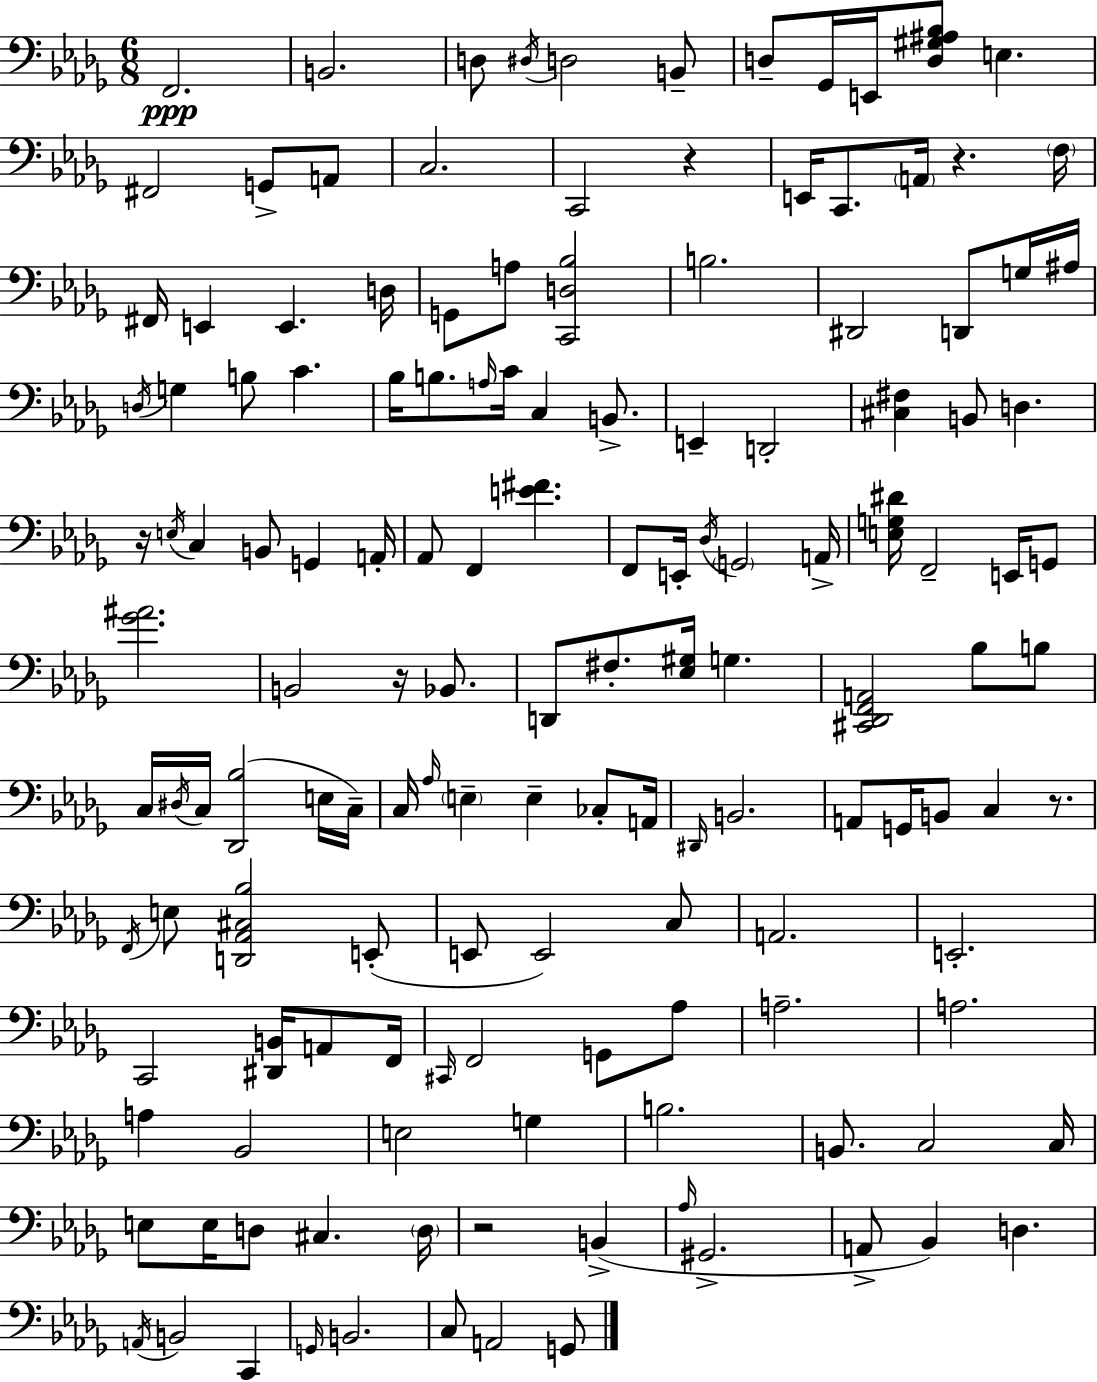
{
  \clef bass
  \numericTimeSignature
  \time 6/8
  \key bes \minor
  f,2.\ppp | b,2. | d8 \acciaccatura { dis16 } d2 b,8-- | d8-- ges,16 e,16 <d gis ais bes>8 e4. | \break fis,2 g,8-> a,8 | c2. | c,2 r4 | e,16 c,8. \parenthesize a,16 r4. \parenthesize f16 | \break fis,16 e,4 e,4. d16 | g,8 a8 <c, d bes>2 | b2. | dis,2 d,8 g16 ais16 | \break \acciaccatura { d16 } g4 b8 c'4. | bes16 b8. \grace { a16 } c'16 c4 b,8.-> | e,4-- d,2-. | <cis fis>4 b,8 d4. | \break r16 \acciaccatura { e16 } c4 b,8 g,4 a,16-. | aes,8 f,4 <e' fis'>4. | f,8 e,16-. \acciaccatura { des16 } \parenthesize g,2 a,16-> | <e g dis'>16 f,2-- e,16 g,8 | \break <ges' ais'>2. | b,2 r16 bes,8. | d,8 fis8.-. <ees gis>16 g4. | <cis, des, f, a,>2 bes8 b8 | \break c16 \acciaccatura { dis16 } c16 <des, bes>2( e16 c16--) | c16 \grace { aes16 } \parenthesize e4-- e4-- ces8-. a,16 | \grace { dis,16 } b,2. | a,8 g,16 b,8 c4 r8. | \break \acciaccatura { f,16 } e8 <d, aes, cis bes>2 e,8-.( | e,8 e,2) c8 | a,2. | e,2.-. | \break c,2 <dis, b,>16 a,8 f,16 | \grace { cis,16 } f,2 g,8 aes8 | a2.-- | a2. | \break a4 bes,2 | e2 g4 | b2. | b,8. c2 c16 | \break e8 e16 d8 cis4. \parenthesize d16 | r2 b,4->( | \grace { aes16 } gis,2.-> | a,8-> bes,4) d4. | \break \acciaccatura { a,16 } b,2 c,4 | \grace { g,16 } b,2. | c8 a,2 g,8 | \bar "|."
}